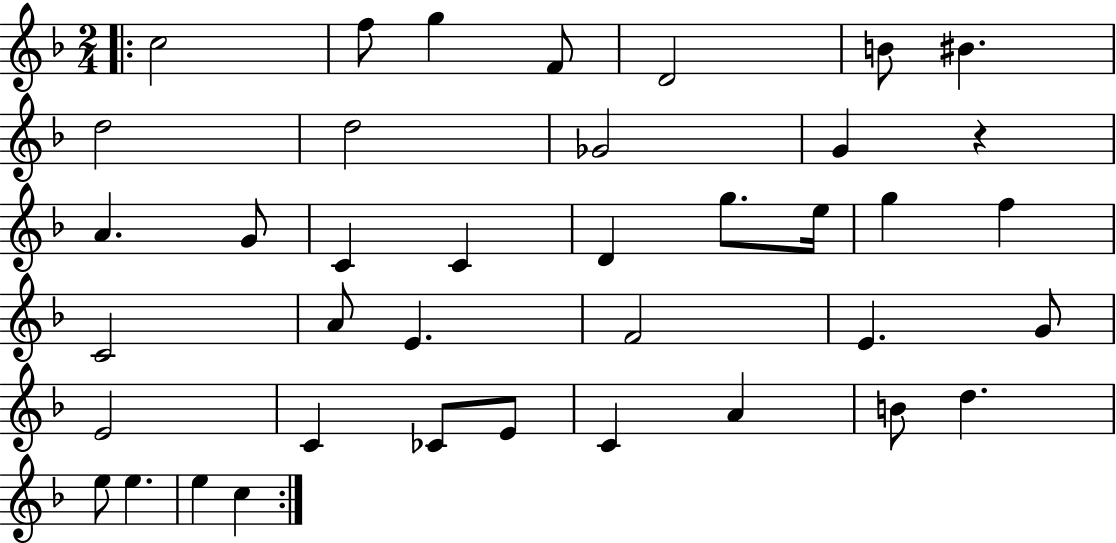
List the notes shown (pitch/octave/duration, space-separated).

C5/h F5/e G5/q F4/e D4/h B4/e B#4/q. D5/h D5/h Gb4/h G4/q R/q A4/q. G4/e C4/q C4/q D4/q G5/e. E5/s G5/q F5/q C4/h A4/e E4/q. F4/h E4/q. G4/e E4/h C4/q Cb4/e E4/e C4/q A4/q B4/e D5/q. E5/e E5/q. E5/q C5/q